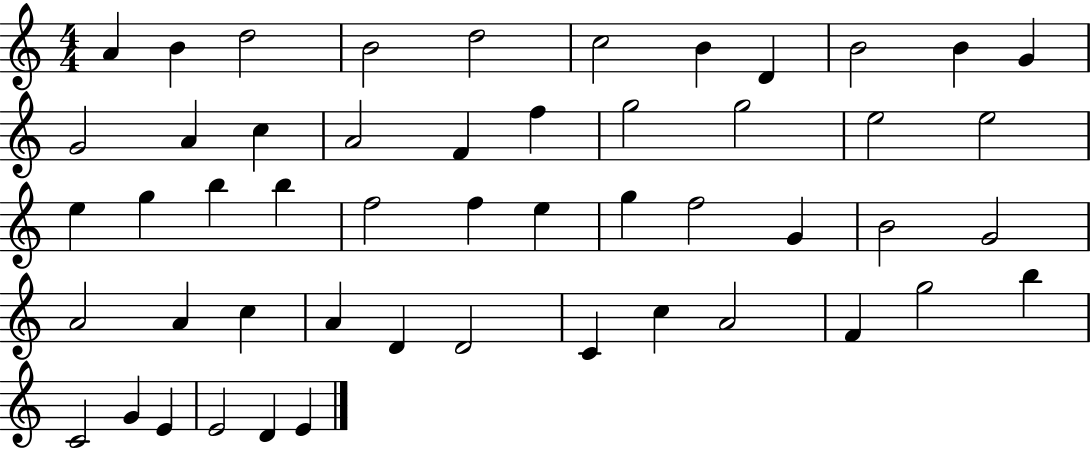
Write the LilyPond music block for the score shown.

{
  \clef treble
  \numericTimeSignature
  \time 4/4
  \key c \major
  a'4 b'4 d''2 | b'2 d''2 | c''2 b'4 d'4 | b'2 b'4 g'4 | \break g'2 a'4 c''4 | a'2 f'4 f''4 | g''2 g''2 | e''2 e''2 | \break e''4 g''4 b''4 b''4 | f''2 f''4 e''4 | g''4 f''2 g'4 | b'2 g'2 | \break a'2 a'4 c''4 | a'4 d'4 d'2 | c'4 c''4 a'2 | f'4 g''2 b''4 | \break c'2 g'4 e'4 | e'2 d'4 e'4 | \bar "|."
}